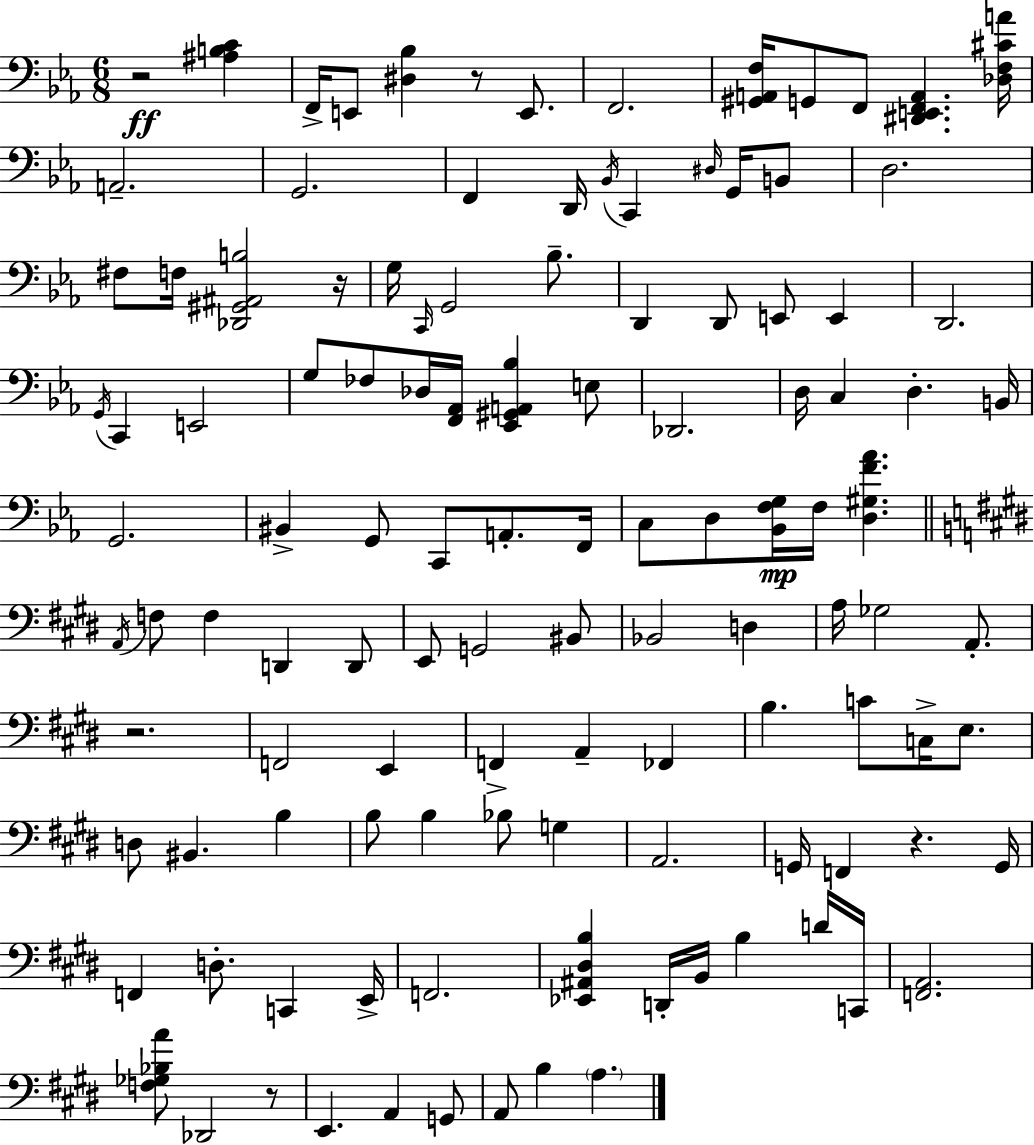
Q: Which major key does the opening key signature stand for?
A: Eb major